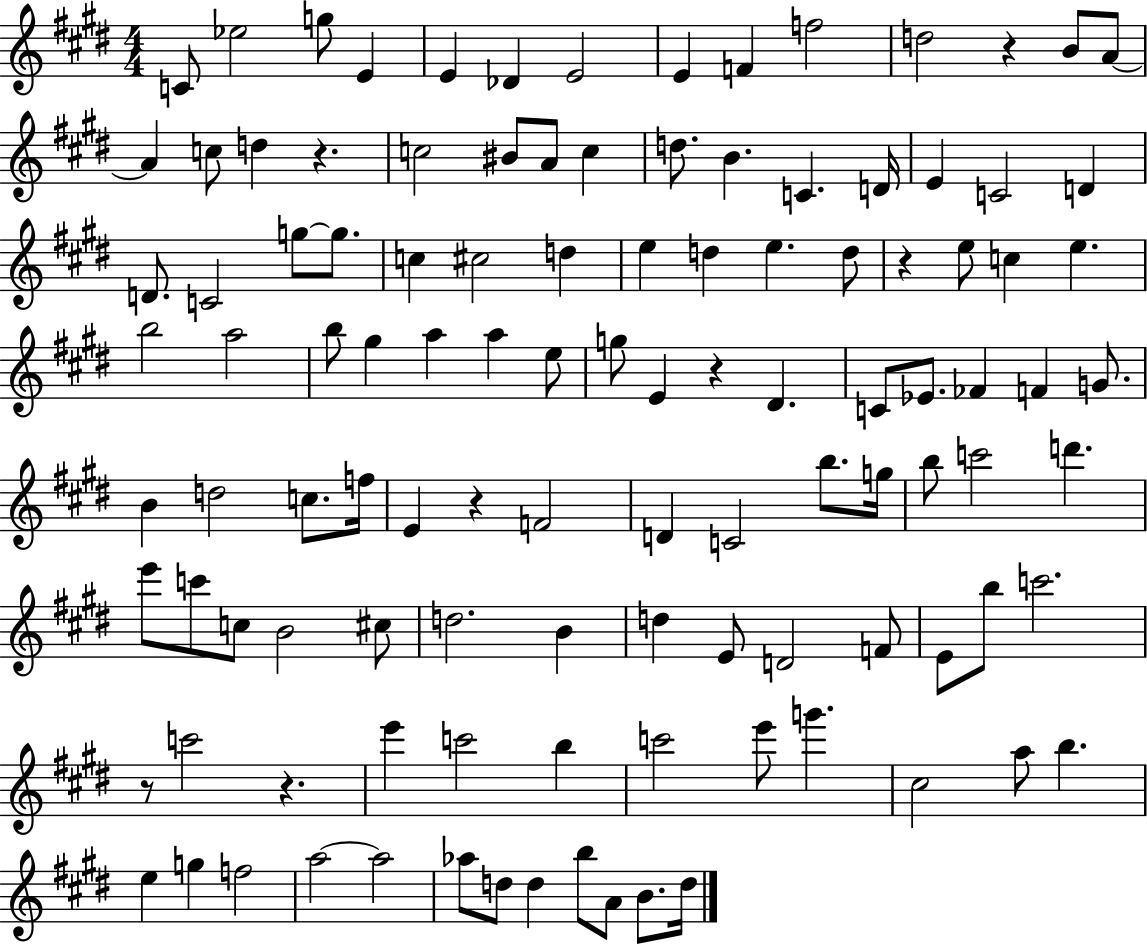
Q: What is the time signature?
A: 4/4